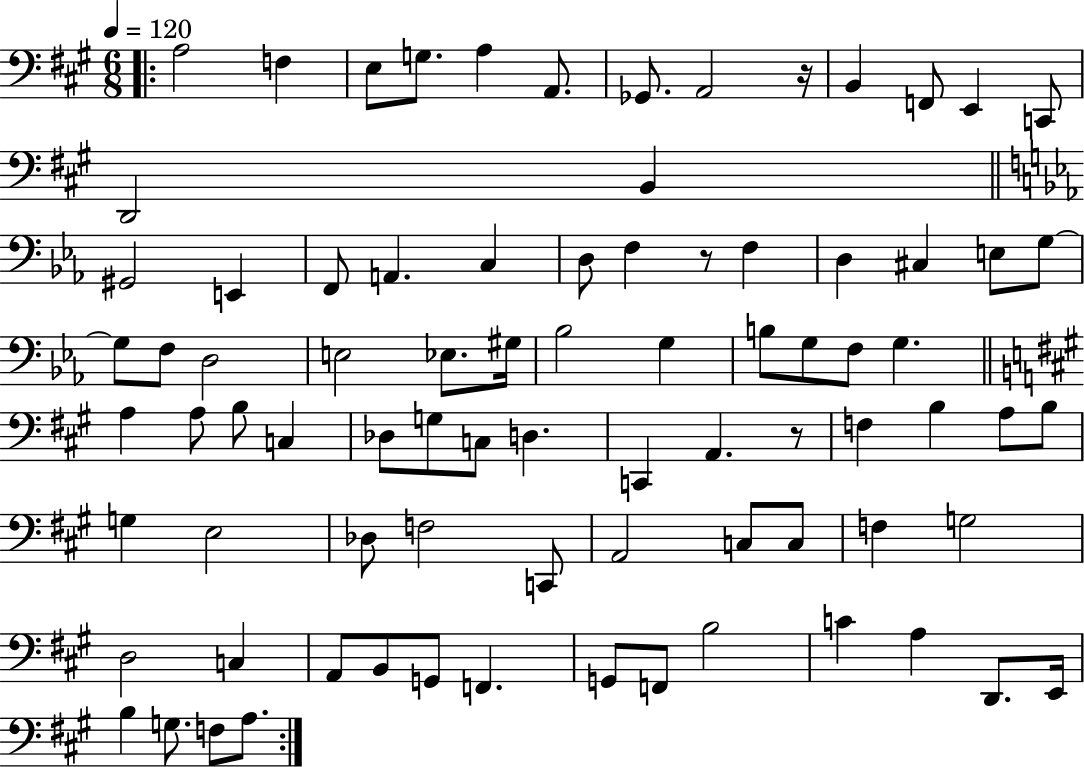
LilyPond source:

{
  \clef bass
  \numericTimeSignature
  \time 6/8
  \key a \major
  \tempo 4 = 120
  \repeat volta 2 { \bar ".|:" a2 f4 | e8 g8. a4 a,8. | ges,8. a,2 r16 | b,4 f,8 e,4 c,8 | \break d,2 b,4 | \bar "||" \break \key c \minor gis,2 e,4 | f,8 a,4. c4 | d8 f4 r8 f4 | d4 cis4 e8 g8~ | \break g8 f8 d2 | e2 ees8. gis16 | bes2 g4 | b8 g8 f8 g4. | \break \bar "||" \break \key a \major a4 a8 b8 c4 | des8 g8 c8 d4. | c,4 a,4. r8 | f4 b4 a8 b8 | \break g4 e2 | des8 f2 c,8 | a,2 c8 c8 | f4 g2 | \break d2 c4 | a,8 b,8 g,8 f,4. | g,8 f,8 b2 | c'4 a4 d,8. e,16 | \break b4 g8. f8 a8. | }
}